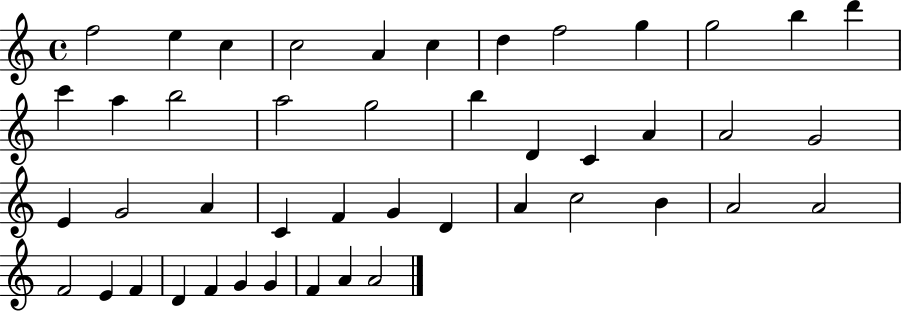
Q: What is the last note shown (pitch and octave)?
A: A4